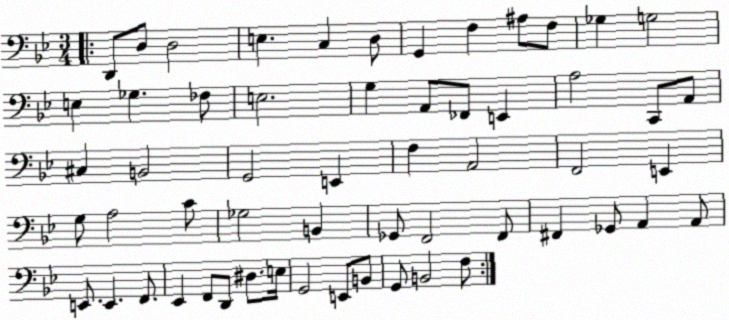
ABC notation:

X:1
T:
M:3/4
L:1/8
K:Bb clef=bass
|: D,, D, D,4 | =E,3 C,2 D, | G,,2 F,2 ^A, F, | _G,2 =G,4 |
=E,2 _G,3 _F, | =E,6 | G,2 A,, _F,, =E,,2 | A,4 C,, A,, |
^C,2 =B,,4 | G,,4 =E,,2 | F,2 A,,4 | F,,4 =E,,2 |
G, A,4 C | _G,4 =B,,2 | _G,, F,,4 F,, | ^F,,2 _G,, A,,2 A,, |
=E,,3/2 =E,,3 F,,3/2 | E,,2 F,, D,, ^D,3/2 =E,/2 | G,,4 =E,, =B,, | G,, =B,,4 F, :|